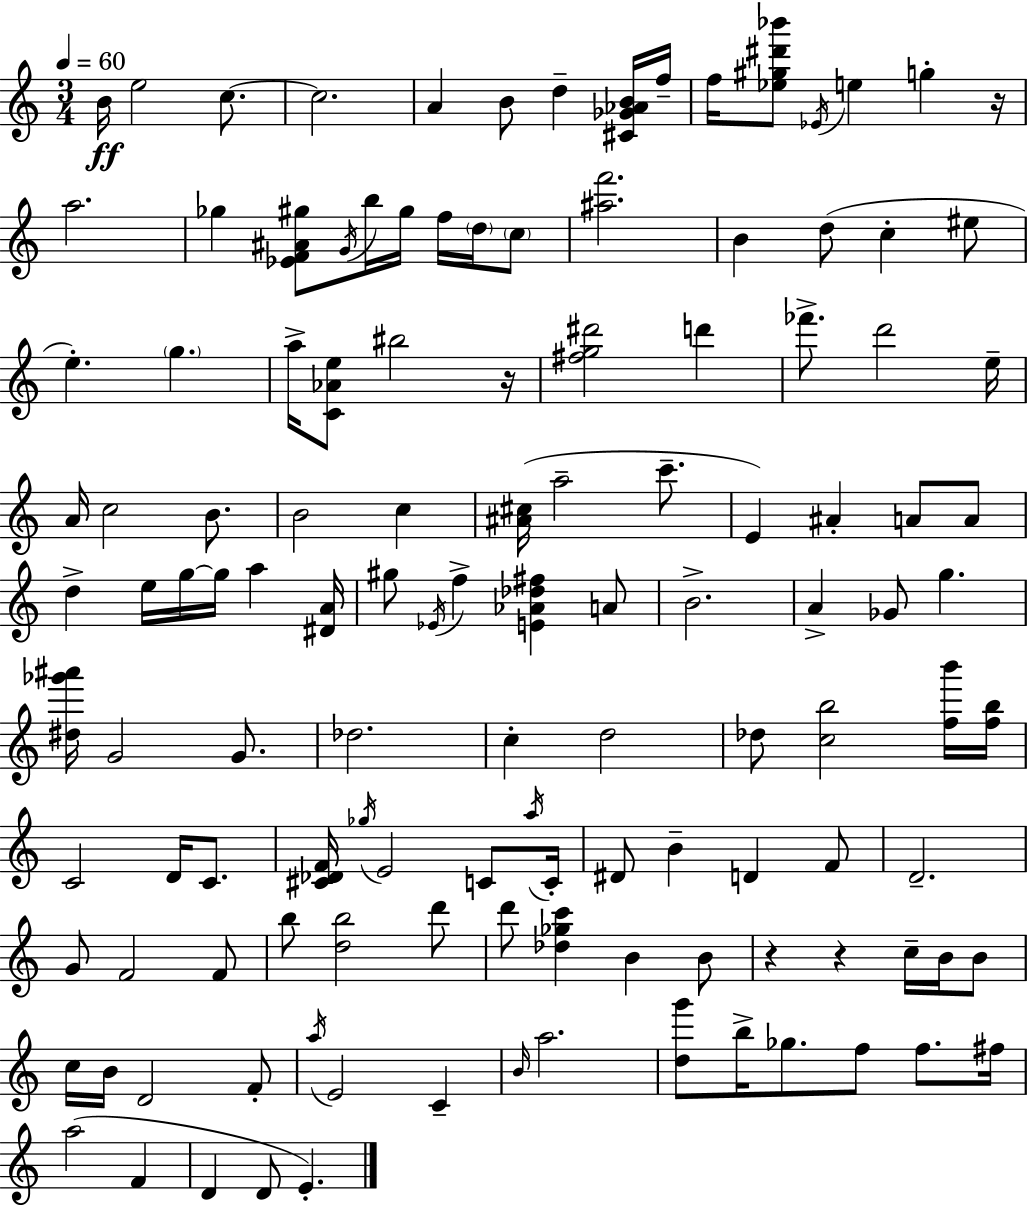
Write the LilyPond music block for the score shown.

{
  \clef treble
  \numericTimeSignature
  \time 3/4
  \key c \major
  \tempo 4 = 60
  b'16\ff e''2 c''8.~ | c''2. | a'4 b'8 d''4-- <cis' ges' aes' b'>16 f''16-- | f''16 <ees'' gis'' dis''' bes'''>8 \acciaccatura { ees'16 } e''4 g''4-. r16 | \break a''2. | ges''4 <ees' f' ais' gis''>8 \acciaccatura { g'16 } b''16 gis''16 f''16 \parenthesize d''16 \parenthesize c''8 | <ais'' f'''>2. | b'4 d''8( c''4-. eis''8 | \break e''4.-.) \parenthesize g''4. | a''16-> <c' aes' e''>8 bis''2 r16 | <fis'' g'' dis'''>2 d'''4 | fes'''8.-> d'''2 e''16-- | \break a'16 c''2 b'8. | b'2 c''4 | <ais' cis''>16( a''2-- c'''8.-- | e'4) ais'4-. a'8 a'8 | \break d''4-> e''16 g''16~ g''16 a''4 <dis' a'>16 | gis''8 \acciaccatura { ees'16 } f''4-> <e' aes' des'' fis''>4 a'8 | b'2.-> | a'4-> ges'8 g''4. | \break <dis'' ges''' ais'''>16 g'2 g'8. | des''2. | c''4-. d''2 | des''8 <c'' b''>2 <f'' b'''>16 <f'' b''>16 | \break c'2 d'16 c'8. | <cis' des' f'>16 \acciaccatura { ges''16 } e'2 c'8 \acciaccatura { a''16 } c'16-. | dis'8 b'4-- d'4 f'8 | d'2.-- | \break g'8 f'2 f'8 | b''8 <d'' b''>2 d'''8 | d'''8 <des'' ges'' c'''>4 b'4 b'8 | r4 r4 c''16-- b'16 b'8 | \break c''16 b'16 d'2 f'8-. | \acciaccatura { a''16 } e'2 c'4-- | \grace { b'16 } a''2. | <d'' g'''>8 b''16-> ges''8. f''8 f''8. fis''16 | \break a''2( f'4 | d'4 d'8 e'4.-.) | \bar "|."
}